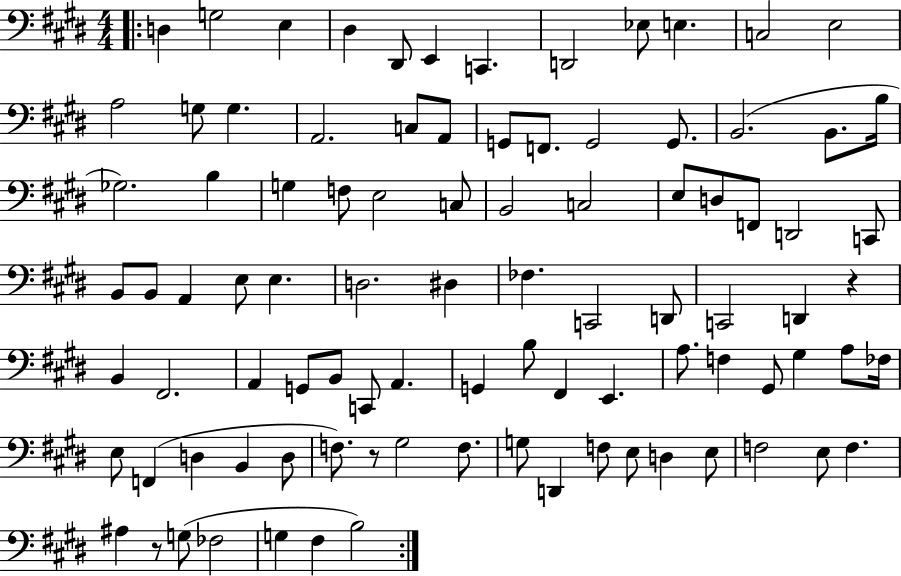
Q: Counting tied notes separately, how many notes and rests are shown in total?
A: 93